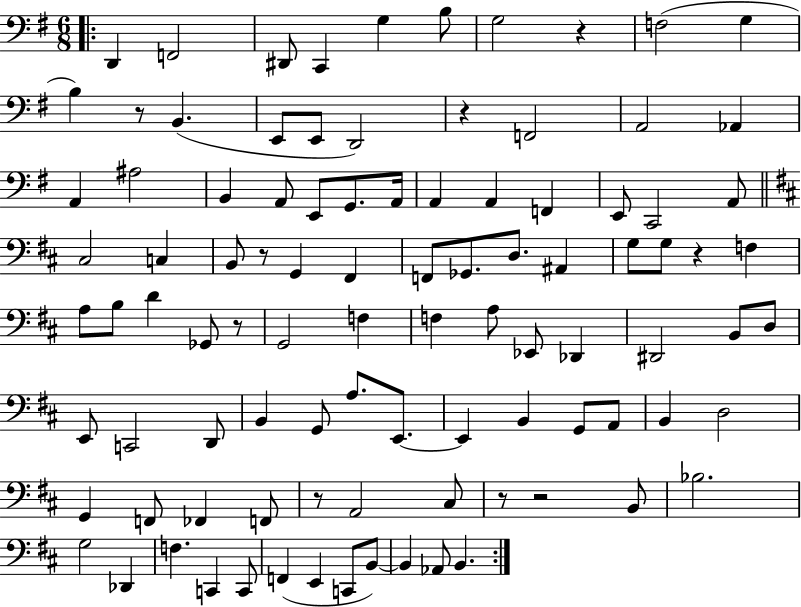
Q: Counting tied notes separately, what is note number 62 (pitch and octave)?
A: E2